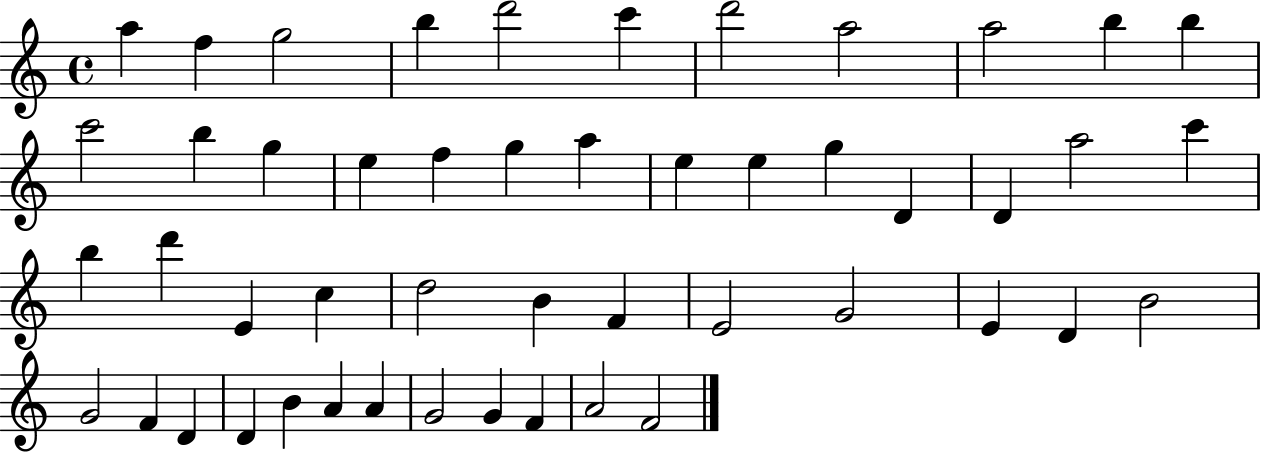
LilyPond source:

{
  \clef treble
  \time 4/4
  \defaultTimeSignature
  \key c \major
  a''4 f''4 g''2 | b''4 d'''2 c'''4 | d'''2 a''2 | a''2 b''4 b''4 | \break c'''2 b''4 g''4 | e''4 f''4 g''4 a''4 | e''4 e''4 g''4 d'4 | d'4 a''2 c'''4 | \break b''4 d'''4 e'4 c''4 | d''2 b'4 f'4 | e'2 g'2 | e'4 d'4 b'2 | \break g'2 f'4 d'4 | d'4 b'4 a'4 a'4 | g'2 g'4 f'4 | a'2 f'2 | \break \bar "|."
}